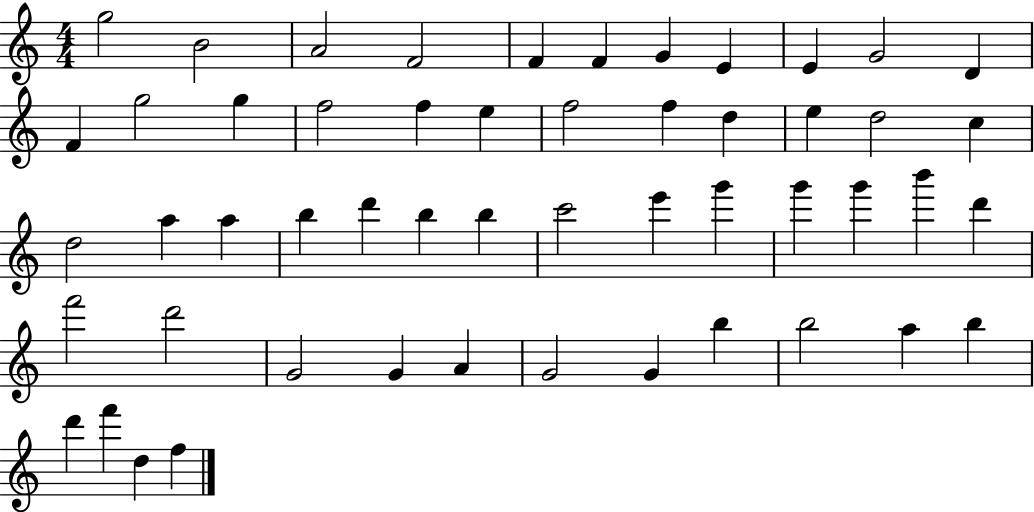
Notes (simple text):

G5/h B4/h A4/h F4/h F4/q F4/q G4/q E4/q E4/q G4/h D4/q F4/q G5/h G5/q F5/h F5/q E5/q F5/h F5/q D5/q E5/q D5/h C5/q D5/h A5/q A5/q B5/q D6/q B5/q B5/q C6/h E6/q G6/q G6/q G6/q B6/q D6/q F6/h D6/h G4/h G4/q A4/q G4/h G4/q B5/q B5/h A5/q B5/q D6/q F6/q D5/q F5/q